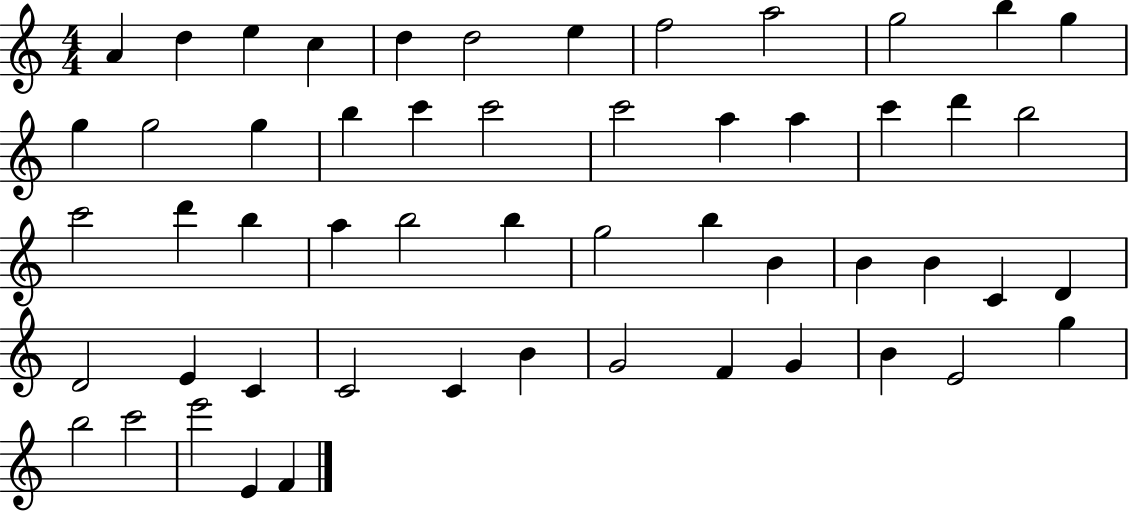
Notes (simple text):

A4/q D5/q E5/q C5/q D5/q D5/h E5/q F5/h A5/h G5/h B5/q G5/q G5/q G5/h G5/q B5/q C6/q C6/h C6/h A5/q A5/q C6/q D6/q B5/h C6/h D6/q B5/q A5/q B5/h B5/q G5/h B5/q B4/q B4/q B4/q C4/q D4/q D4/h E4/q C4/q C4/h C4/q B4/q G4/h F4/q G4/q B4/q E4/h G5/q B5/h C6/h E6/h E4/q F4/q